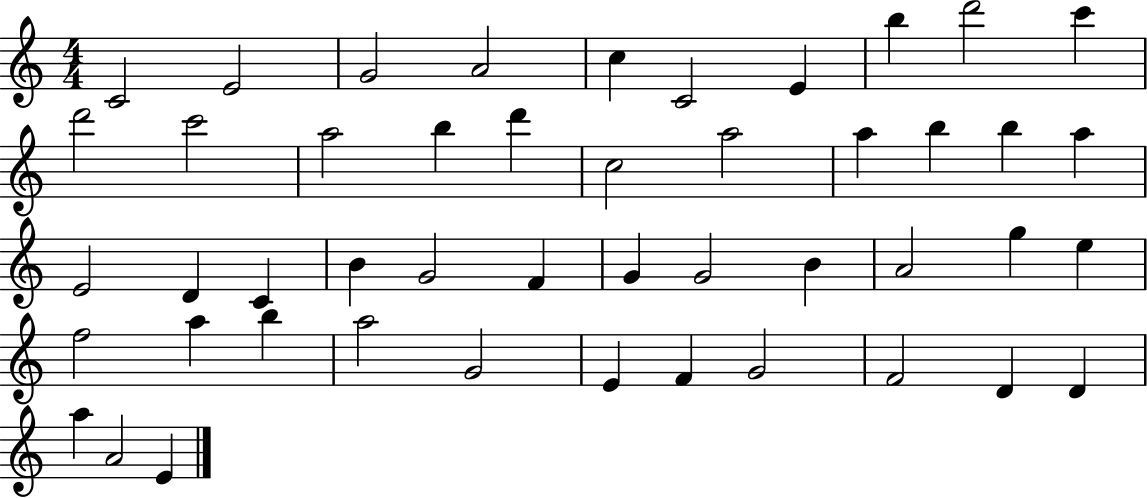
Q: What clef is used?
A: treble